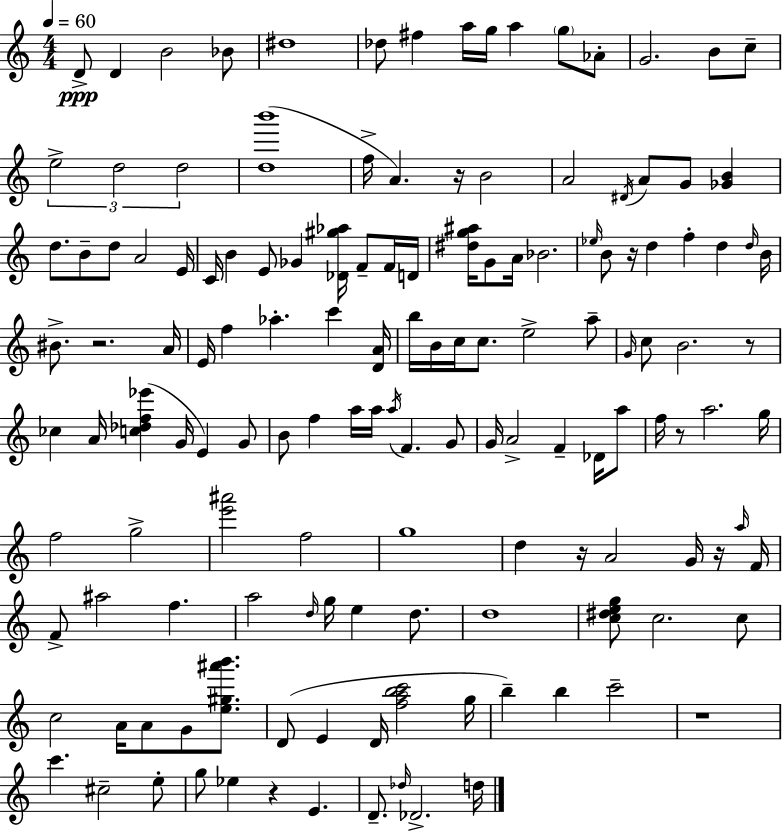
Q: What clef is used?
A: treble